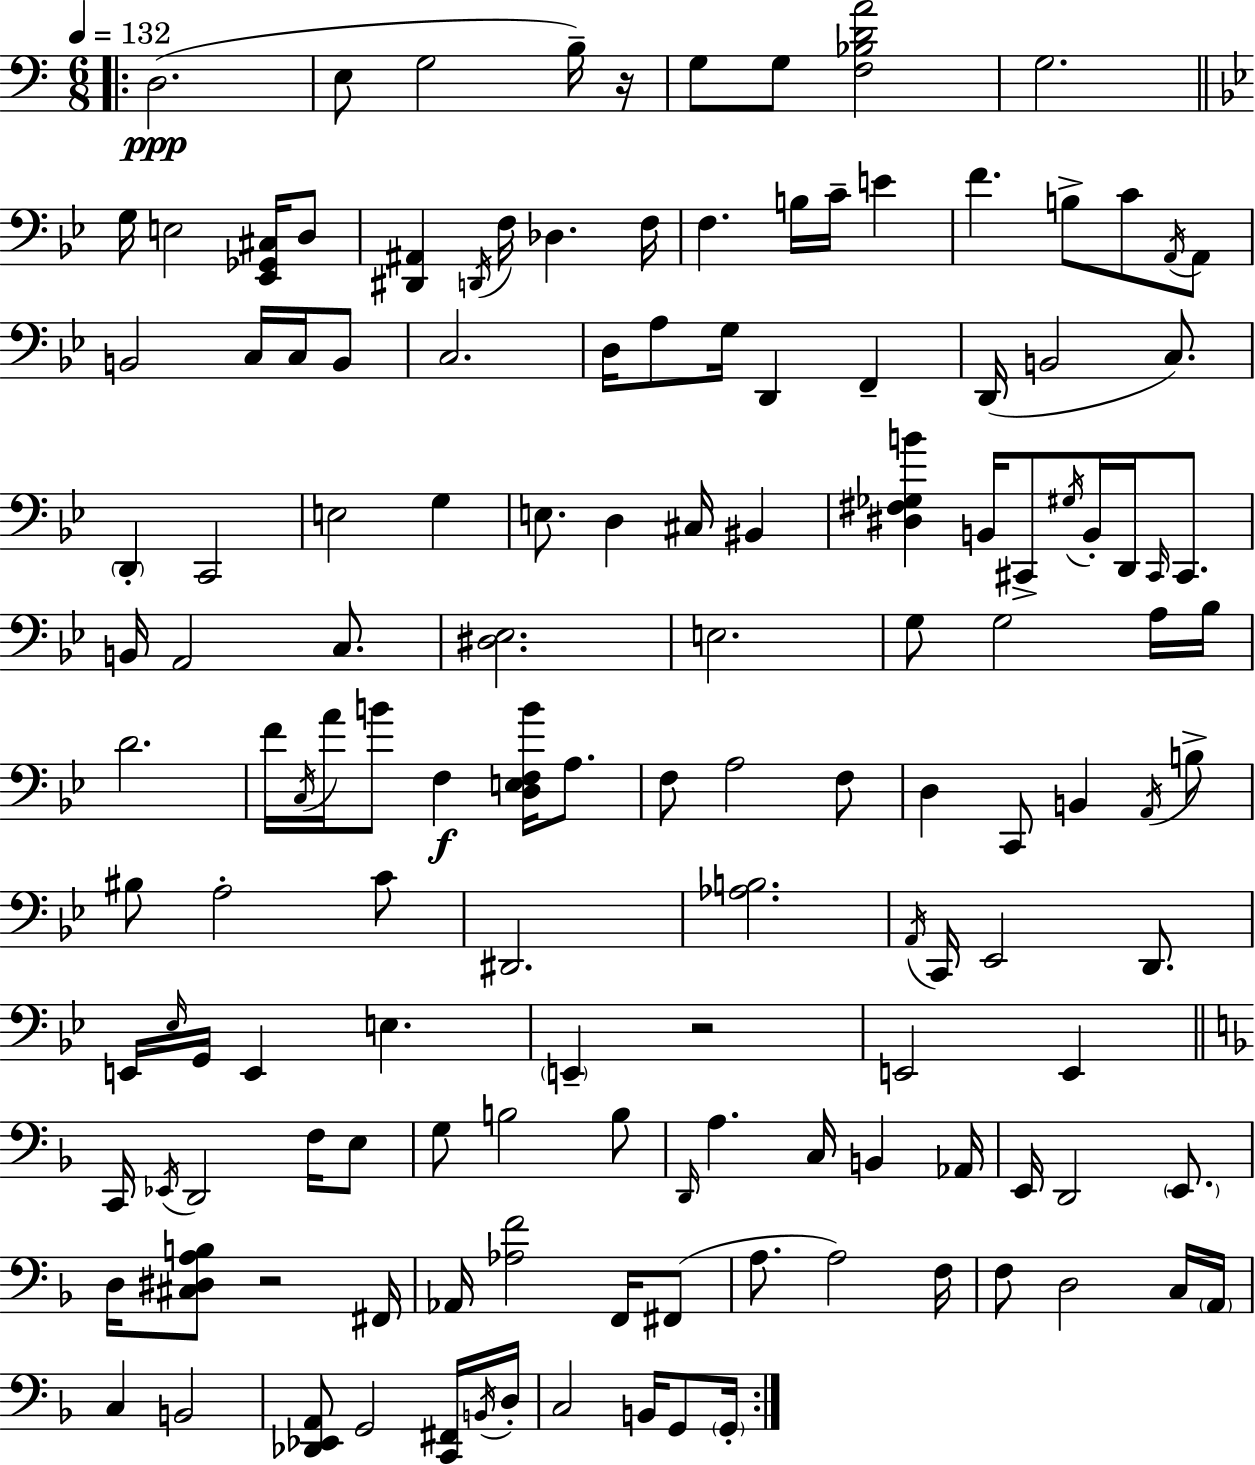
D3/h. E3/e G3/h B3/s R/s G3/e G3/e [F3,Bb3,D4,A4]/h G3/h. G3/s E3/h [Eb2,Gb2,C#3]/s D3/e [D#2,A#2]/q {D2/s} F3/s Db3/q. F3/s F3/q. B3/s C4/s E4/q F4/q. B3/e C4/e {A2/s} A2/e B2/h C3/s C3/s B2/e C3/h. D3/s A3/e G3/s D2/q F2/q D2/s B2/h C3/e. D2/q C2/h E3/h G3/q E3/e. D3/q C#3/s B#2/q [D#3,F#3,Gb3,B4]/q B2/s C#2/e {G#3/s} B2/s D2/s {C#2/s} C#2/e. B2/s A2/h C3/e. [D#3,Eb3]/h. E3/h. G3/e G3/h A3/s Bb3/s D4/h. F4/s {C3/s} A4/s B4/e F3/q [D3,E3,F3,B4]/s A3/e. F3/e A3/h F3/e D3/q C2/e B2/q {A2/s} B3/e B#3/e A3/h C4/e D#2/h. [Ab3,B3]/h. {A2/s} C2/s Eb2/h D2/e. E2/s {Eb3/s} G2/s E2/q E3/q. E2/q R/h E2/h E2/q C2/s {Eb2/s} D2/h F3/s E3/e G3/e B3/h B3/e {D2/s} A3/q. C3/s B2/q Ab2/s E2/s D2/h E2/e. D3/s [C#3,D#3,A3,B3]/e R/h F#2/s Ab2/s [Ab3,F4]/h F2/s F#2/e A3/e. A3/h F3/s F3/e D3/h C3/s A2/s C3/q B2/h [Db2,Eb2,A2]/e G2/h [C2,F#2]/s {B2/s} D3/s C3/h B2/s G2/e G2/s